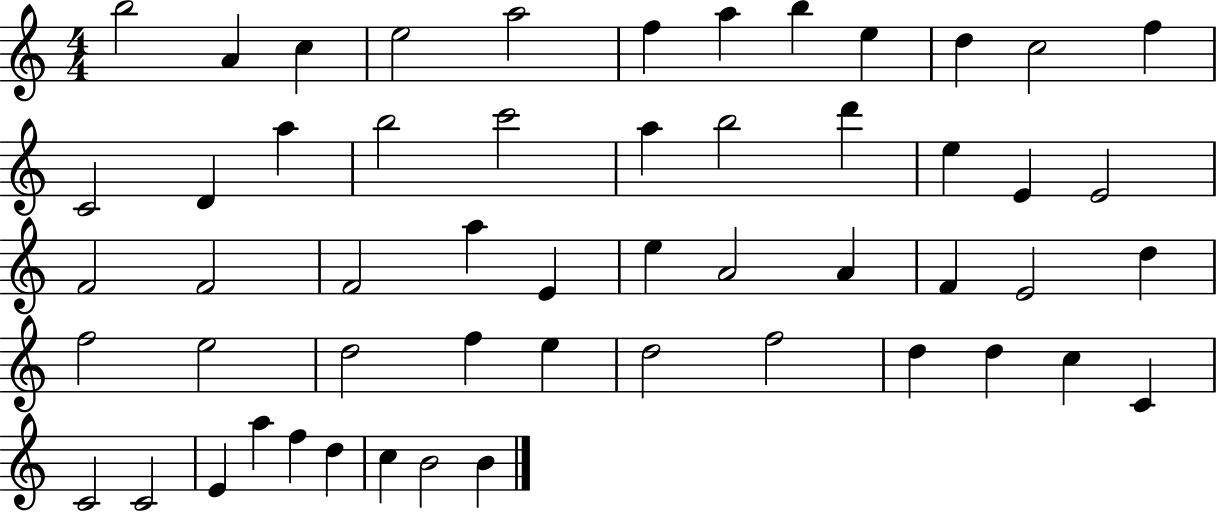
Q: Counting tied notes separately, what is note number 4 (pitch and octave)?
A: E5